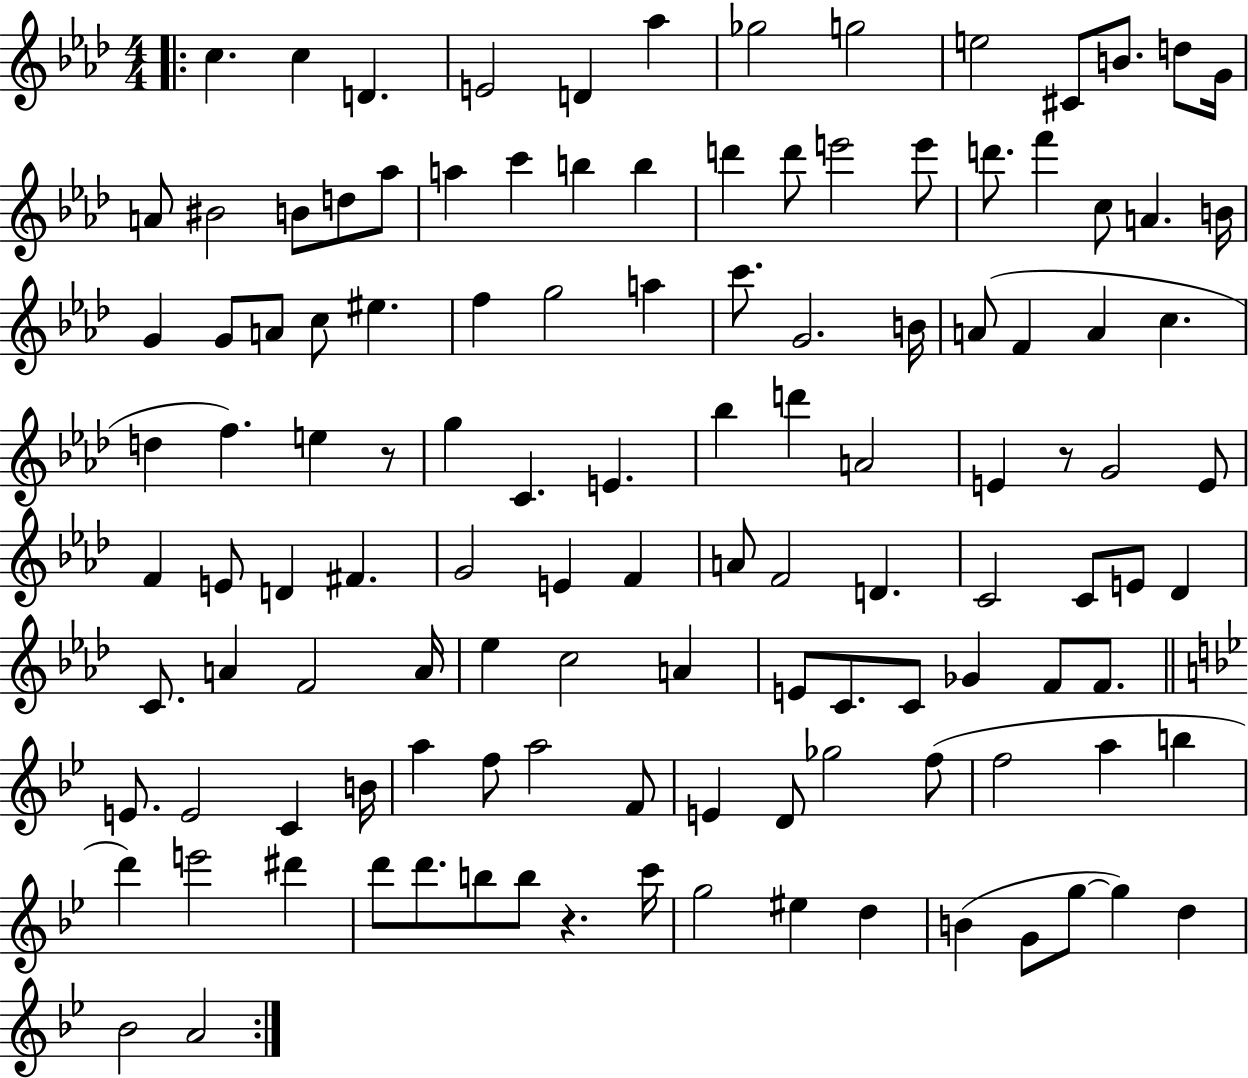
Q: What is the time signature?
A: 4/4